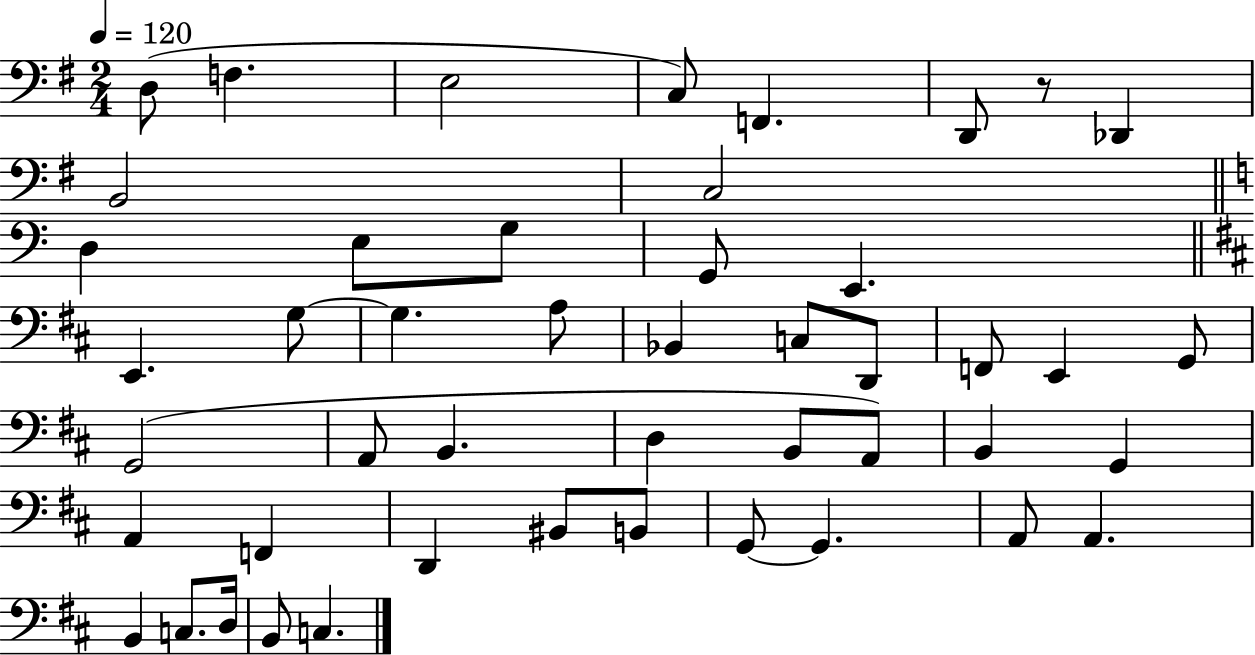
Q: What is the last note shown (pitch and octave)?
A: C3